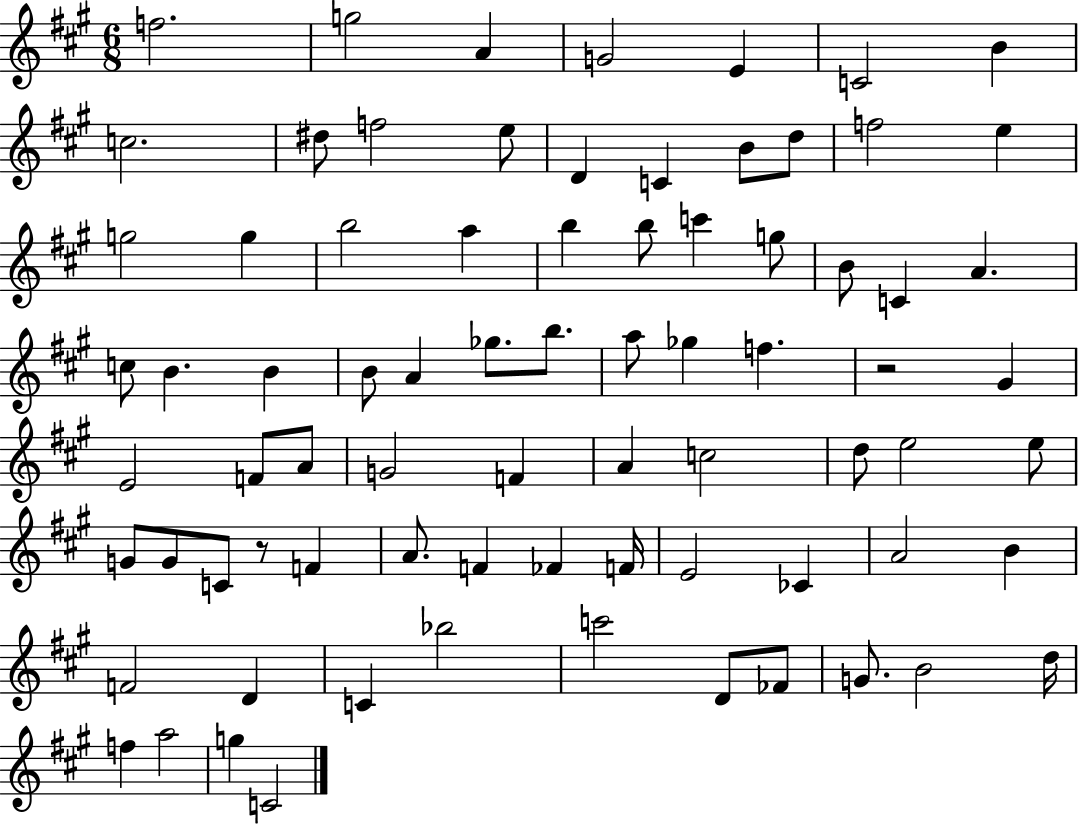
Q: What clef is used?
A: treble